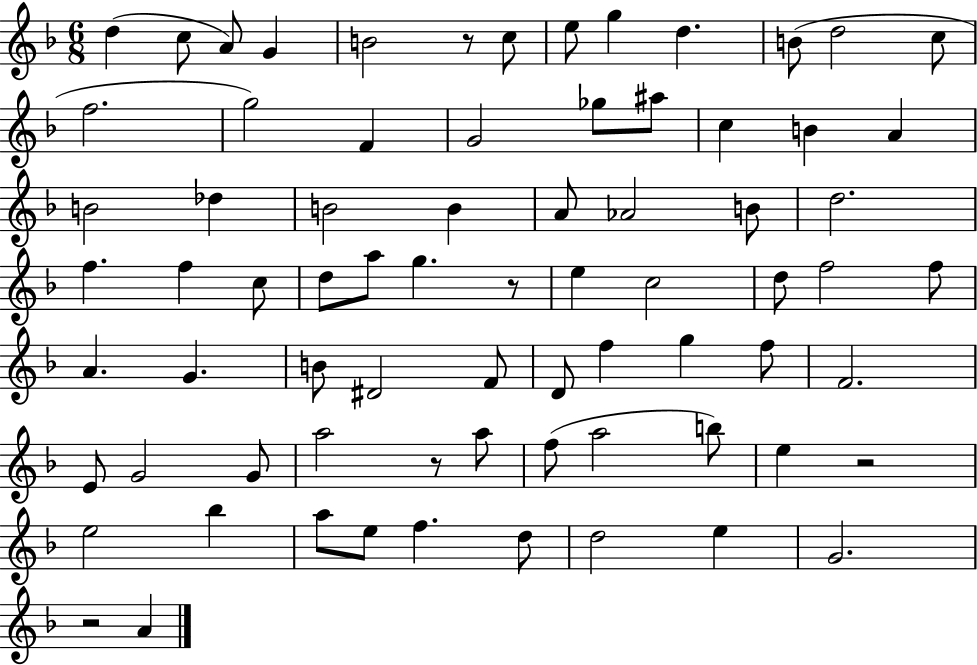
{
  \clef treble
  \numericTimeSignature
  \time 6/8
  \key f \major
  d''4( c''8 a'8) g'4 | b'2 r8 c''8 | e''8 g''4 d''4. | b'8( d''2 c''8 | \break f''2. | g''2) f'4 | g'2 ges''8 ais''8 | c''4 b'4 a'4 | \break b'2 des''4 | b'2 b'4 | a'8 aes'2 b'8 | d''2. | \break f''4. f''4 c''8 | d''8 a''8 g''4. r8 | e''4 c''2 | d''8 f''2 f''8 | \break a'4. g'4. | b'8 dis'2 f'8 | d'8 f''4 g''4 f''8 | f'2. | \break e'8 g'2 g'8 | a''2 r8 a''8 | f''8( a''2 b''8) | e''4 r2 | \break e''2 bes''4 | a''8 e''8 f''4. d''8 | d''2 e''4 | g'2. | \break r2 a'4 | \bar "|."
}